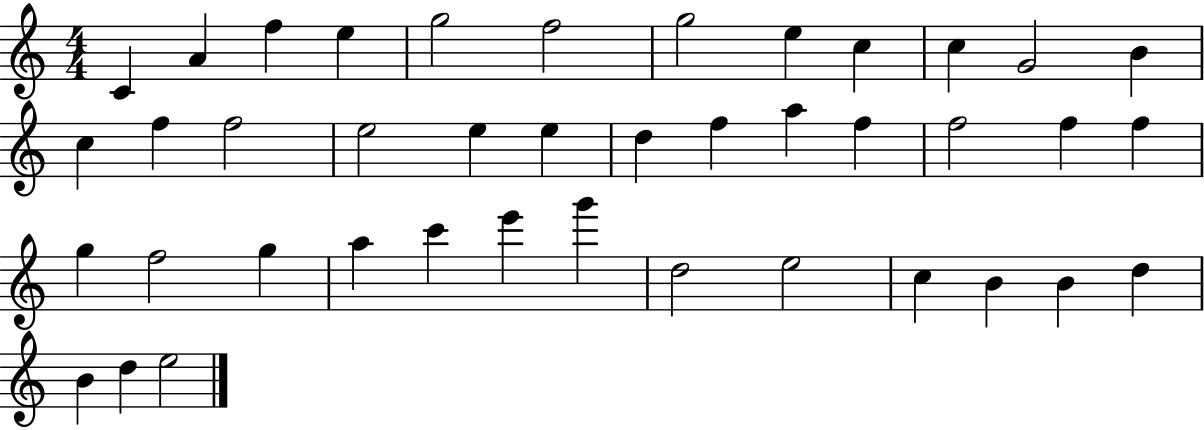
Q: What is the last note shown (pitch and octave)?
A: E5